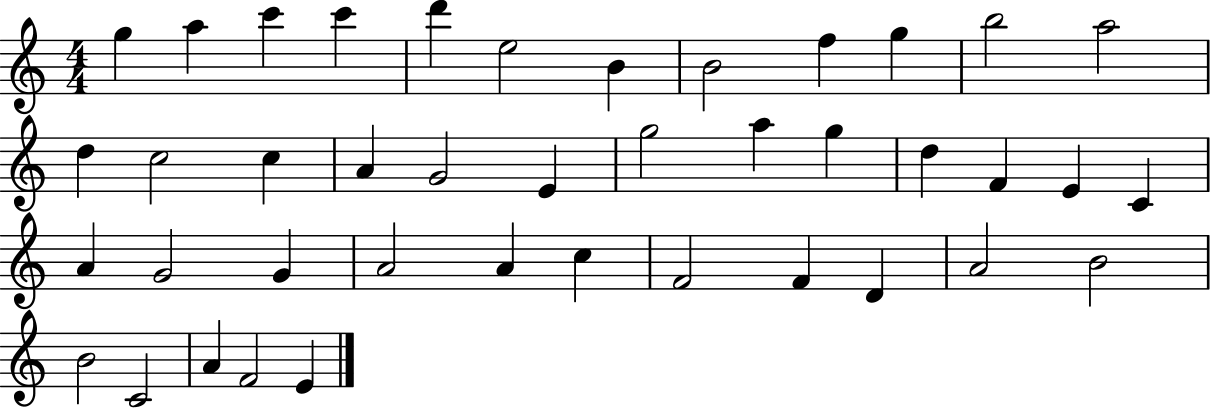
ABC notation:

X:1
T:
M:4/4
L:1/8
K:C
g2 a2 c'2 c'2 | d'2 e4 B2 | B4 f2 g2 | b4 a4 |
d2 c4 c2 | A2 G4 E2 | g4 a2 g2 | d2 F2 E2 C2 |
A2 G4 G2 | A4 A2 c2 | F4 F2 D2 | A4 B4 |
B4 C4 | A2 F4 E2 |]